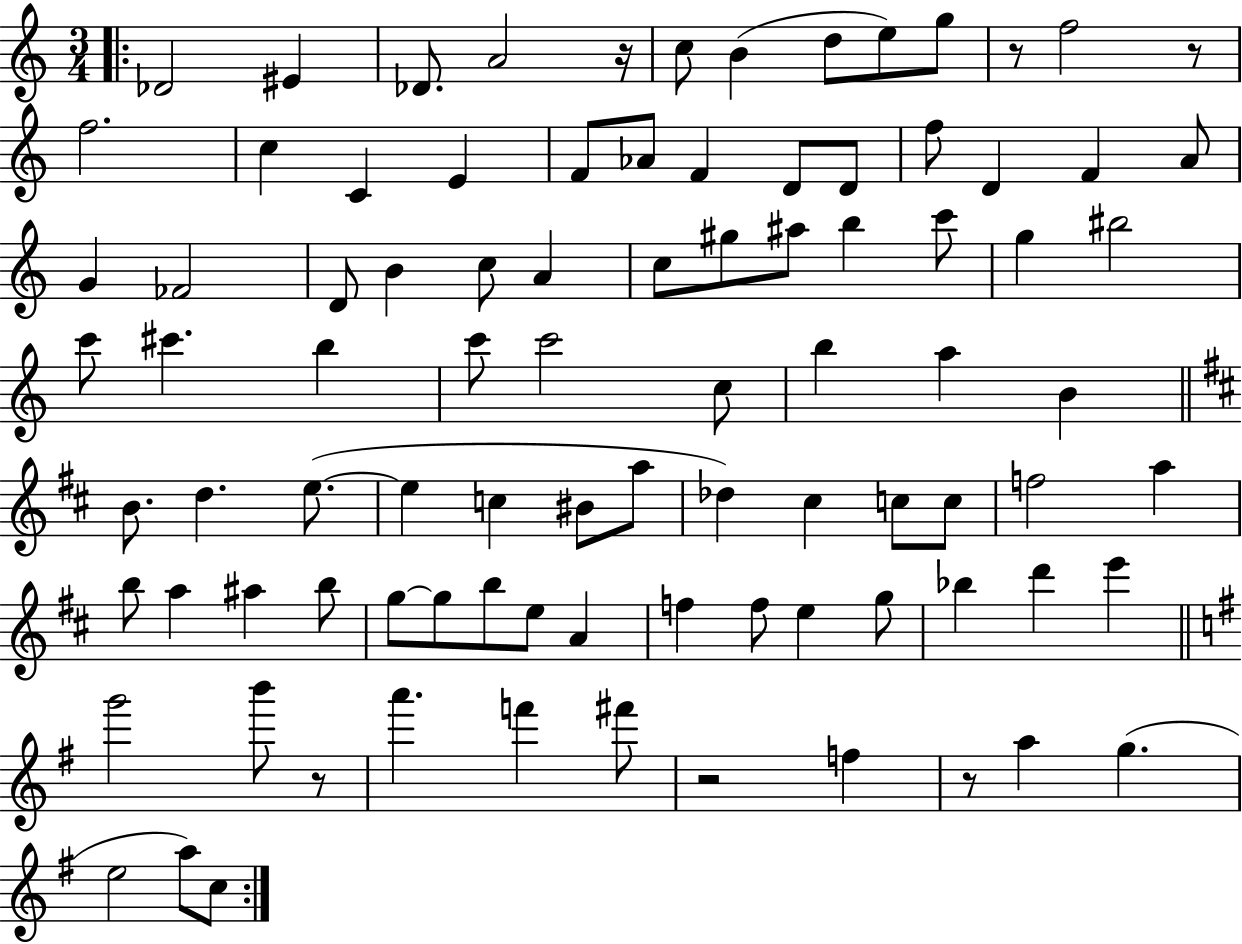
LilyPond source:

{
  \clef treble
  \numericTimeSignature
  \time 3/4
  \key c \major
  \repeat volta 2 { \bar ".|:" des'2 eis'4 | des'8. a'2 r16 | c''8 b'4( d''8 e''8) g''8 | r8 f''2 r8 | \break f''2. | c''4 c'4 e'4 | f'8 aes'8 f'4 d'8 d'8 | f''8 d'4 f'4 a'8 | \break g'4 fes'2 | d'8 b'4 c''8 a'4 | c''8 gis''8 ais''8 b''4 c'''8 | g''4 bis''2 | \break c'''8 cis'''4. b''4 | c'''8 c'''2 c''8 | b''4 a''4 b'4 | \bar "||" \break \key b \minor b'8. d''4. e''8.~( | e''4 c''4 bis'8 a''8 | des''4) cis''4 c''8 c''8 | f''2 a''4 | \break b''8 a''4 ais''4 b''8 | g''8~ g''8 b''8 e''8 a'4 | f''4 f''8 e''4 g''8 | bes''4 d'''4 e'''4 | \break \bar "||" \break \key e \minor g'''2 b'''8 r8 | a'''4. f'''4 fis'''8 | r2 f''4 | r8 a''4 g''4.( | \break e''2 a''8) c''8 | }
}